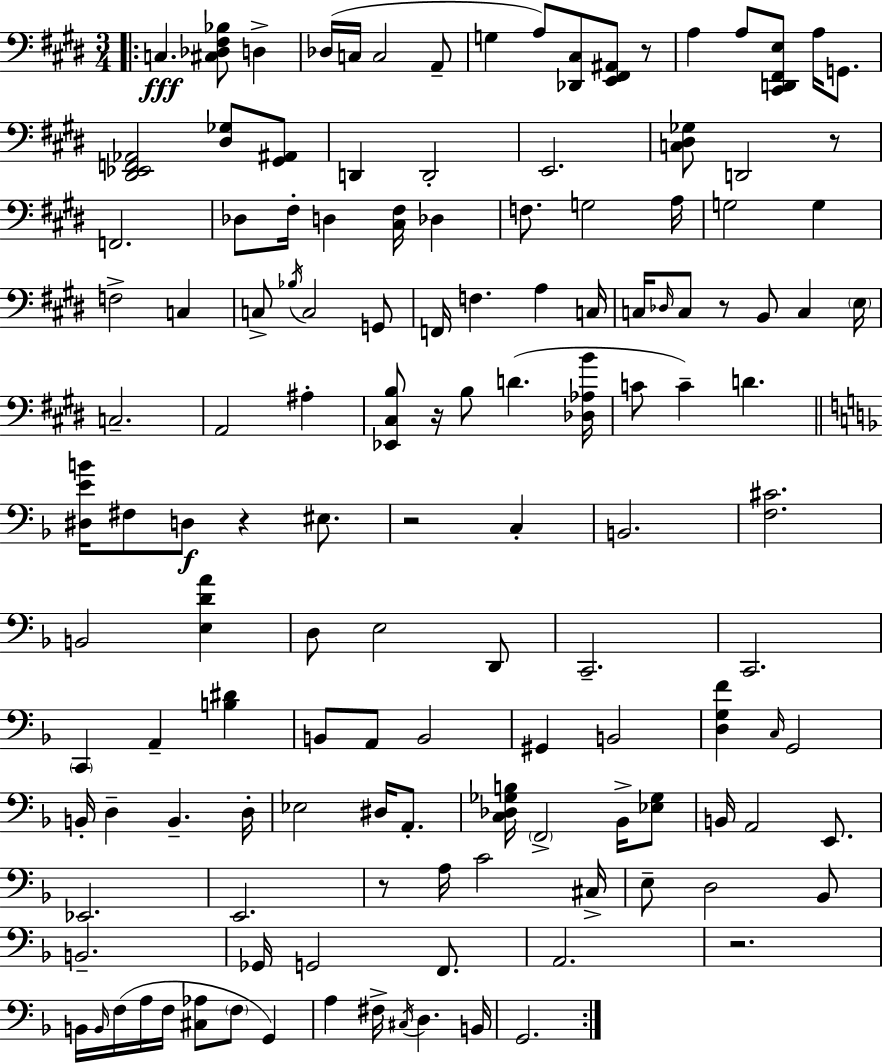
X:1
T:
M:3/4
L:1/8
K:E clef=bass
|: !fff!=C,3 [^C,_D,F,_B,] !accent!=D,2 | (_D,/2 =C,/2 =C,4 !tenuto!A,, | =G,2 A,) [_D,,C,] [E,,F,,^A,,] z | A,2 A, [C,,=D,,F,,E,] A,/2 =G,,3/2 |
[D,,_E,,=F,,_A,,]4 [D,_G,] [^G,,^A,,] | =D,,2 .=D,,4 | E,,6 | [=C,D,_G,] =D,,4 z |
=F,,6 | _D, .F,/2 =D,2 [C,F,]/2 _D,2 | =F,3/2 =G,4 A,/2 | =G,4 =G,2 |
!accent!=F,4 =C,2 | !accent!=C, {/_B,/2} =C,4 =G,, | =F,,/2 =F,3 A,2 =C,/2 | =C,/2 {_D,/2} =C, z B,, =C,2 E,/2 |
!tenuto!=C,6 | A,,4 .^A,2 | [_E,,C,B,] z/2 B, (=D3 [_D,_A,B]/2 | =C !tenuto!=C2) =D3 ||
K:F clef=bass
[^D,E=B]/2 ^F, !f!=D, z2 ^E,3/2 | z4 .C,2 | =B,,6 | [F,^C]6 |
=B,,4 [E,DA]2 | D, E,4 D,, | !tenuto!C,,6 | C,,6 |
C,,2 !tenuto!A,,2 [=B,^D]2 | =B,, A,, =B,,4 | ^G,,2 =B,,4 | [D,G,F]2 {C,/2} G,,4 |
.=B,,/2 !tenuto!D,2 !tenuto!=B,,3 .D,/2 | _E,4 ^D,/2 .A,,3/2 | [C,_D,_G,=B,]/2 !accent!F,,4 !accent!_B,,/2 [_E,_G,] | =B,,/2 A,,4 E,,3/2 |
_E,,6 | E,,6 | z A,/2 C4 !accent!^C,/2 | !tenuto!E, D,4 B,, |
!tenuto!=B,,6 | _G,,/2 =G,,4 F,,3/2 | A,,6 | z6 |
=B,,/2 {=B,,/2} (F,/2 A,/2 F,/2 [^C,_A,] F, G,,2) | A,2 !accent!^F,/2 {/^C,/2} D,3 =B,,/2 | G,,6 :|